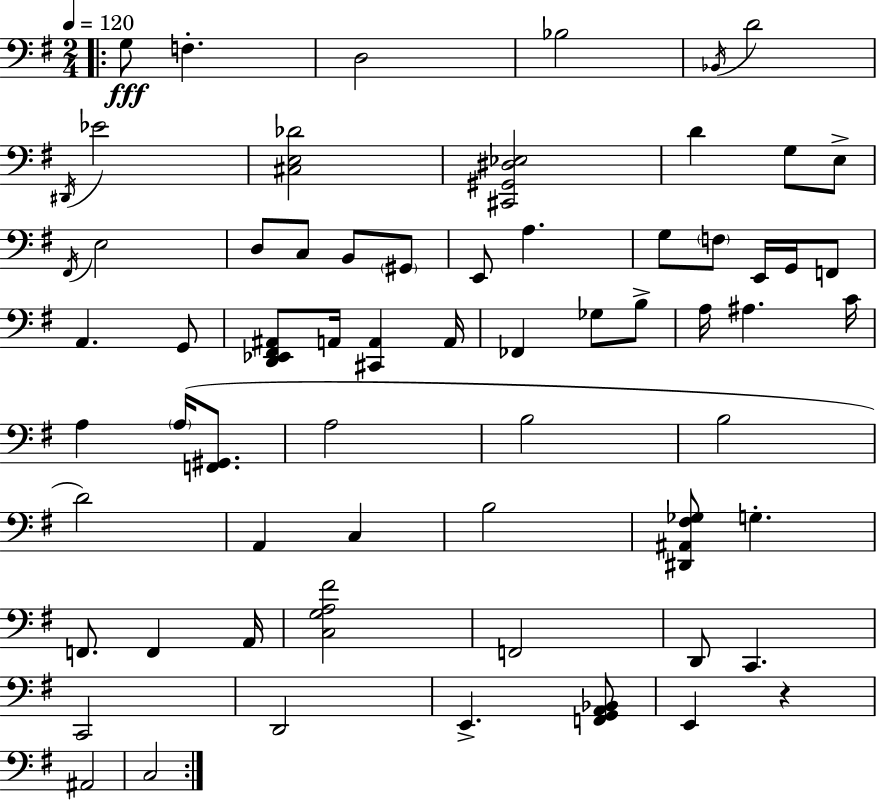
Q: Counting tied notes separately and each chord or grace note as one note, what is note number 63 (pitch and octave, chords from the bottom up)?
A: A#2